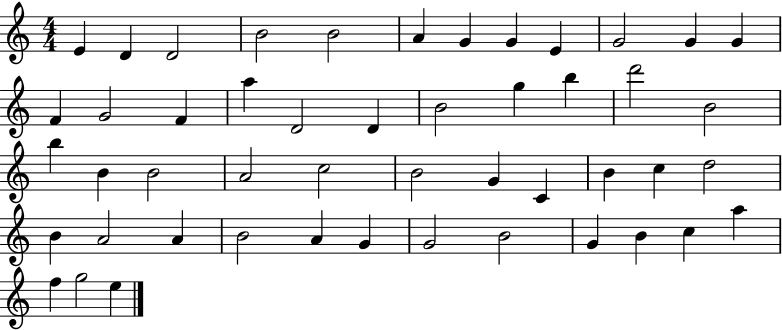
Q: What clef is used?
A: treble